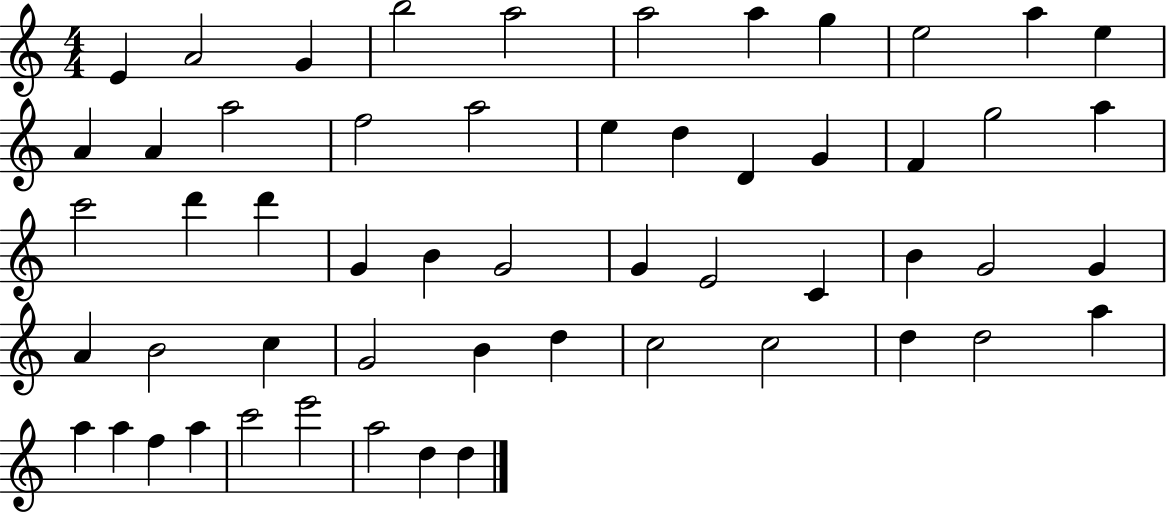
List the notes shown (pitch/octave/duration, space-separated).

E4/q A4/h G4/q B5/h A5/h A5/h A5/q G5/q E5/h A5/q E5/q A4/q A4/q A5/h F5/h A5/h E5/q D5/q D4/q G4/q F4/q G5/h A5/q C6/h D6/q D6/q G4/q B4/q G4/h G4/q E4/h C4/q B4/q G4/h G4/q A4/q B4/h C5/q G4/h B4/q D5/q C5/h C5/h D5/q D5/h A5/q A5/q A5/q F5/q A5/q C6/h E6/h A5/h D5/q D5/q